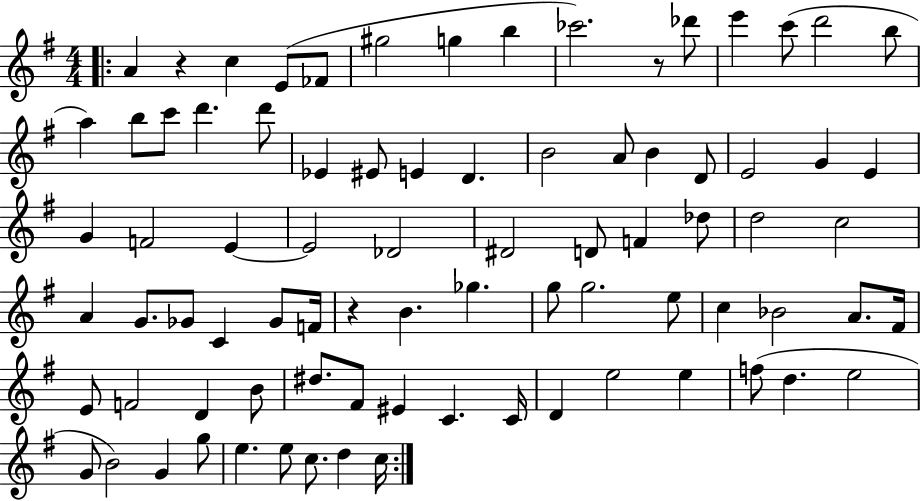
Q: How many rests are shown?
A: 3